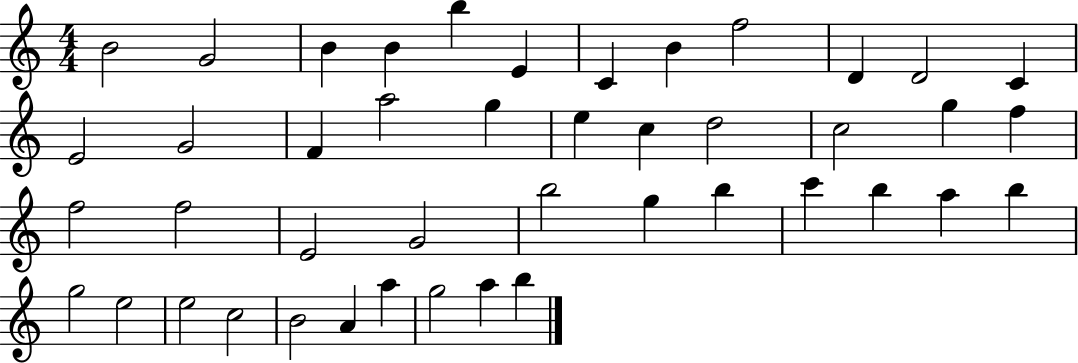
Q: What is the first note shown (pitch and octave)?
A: B4